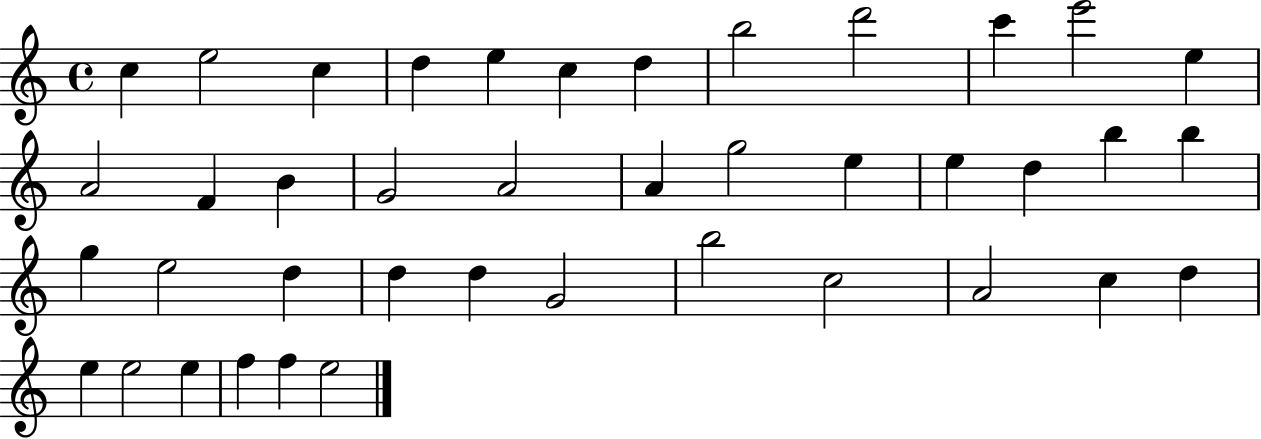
X:1
T:
M:C
L:1/8
K:C
c2 e4 c2 | d2 e2 c2 d2 | b4 d'4 | c'2 e'4 e2 |
A4 F2 B2 | G4 A4 | A2 g4 e2 | e2 d2 b2 b2 |
g2 e4 d2 | d2 d2 G4 | b4 c4 | A4 c2 d2 |
e2 e4 e2 | f2 f2 e4 |]